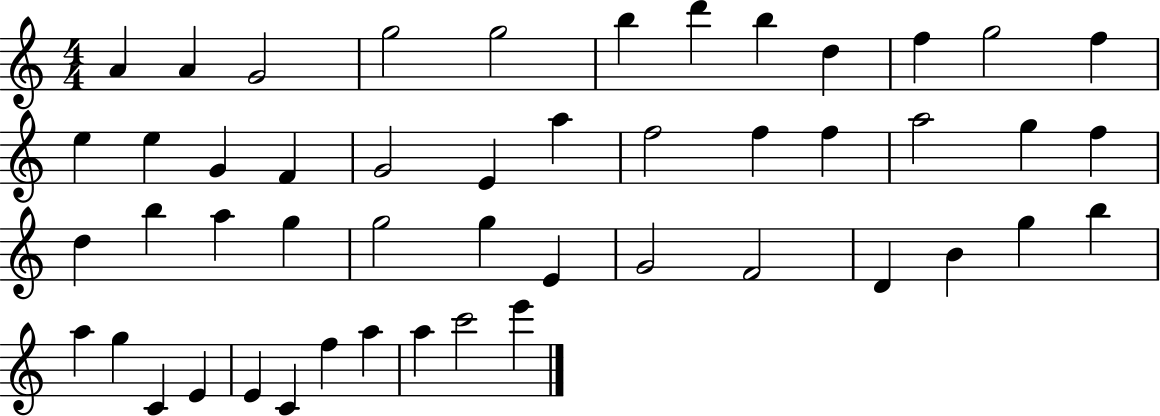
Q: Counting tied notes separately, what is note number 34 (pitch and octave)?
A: F4